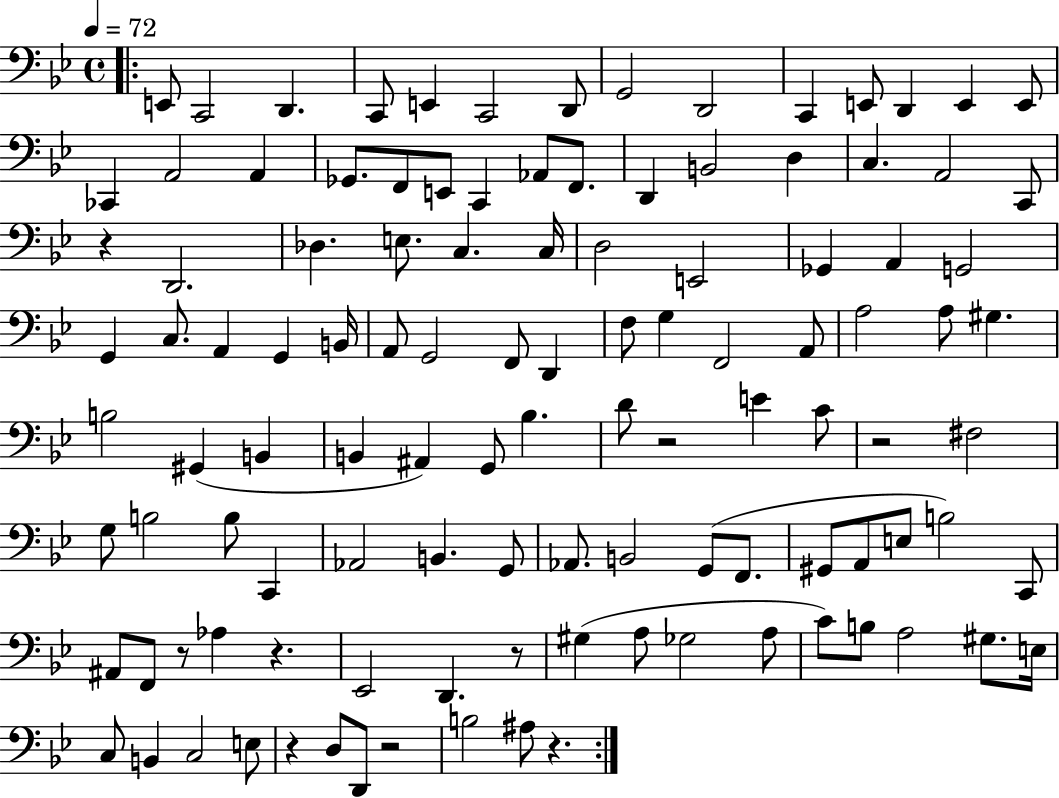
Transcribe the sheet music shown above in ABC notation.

X:1
T:
M:C
L:1/8
Q:1/4=72
K:Bb clef=bass
|: =E,, C,,4 D,,3 | C,, =E,,2 C,,4 D,, | G,,4 D,,4 | C,,2 =E,, D,,2 =E,,2 =E,, |
_C,,2 A,,4 A,,2 | _G,,3/2 F,, =E,, C,,2 _A,, F,,3/2 | D,,2 =B,,4 D,2 | C,3 A,,4 C,, |
z2 D,,6 | _D,3 =E,3/2 C,3 C,/2 | D,4 =E,,4 | _G,,2 A,,2 =G,,4 |
G,,2 C,3/2 A,,2 G,,2 =B,,/2 | A,, G,,4 F,, D,,2 | F, G,2 F,,4 A,, | A,4 A, ^G,3 |
=B,4 (^G,,2 =B,,2 | =B,,2 ^A,,2) G,, _B,3 | D z4 =E2 C | z4 ^F,4 |
G, =B,4 =B, C,,2 | _A,,4 =B,,3 G,, | _A,,3/2 =B,,4 (G,, F,,3/2 | ^G,, A,, =E, =B,4) C,, |
^A,, F,, z _A,2 z3 | E,,4 D,,3 z | (^G,2 A, _G,4 A, | C) =B, A,4 ^G,3/2 =E,/2 |
C, =B,,2 C,4 =E, | z2 D, D,, z4 | =B,4 ^A, z3 :|